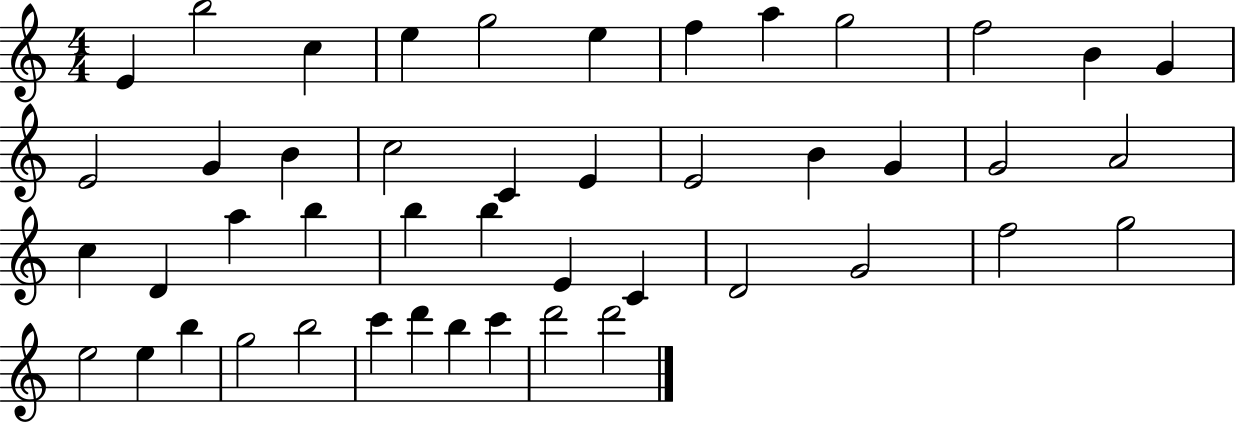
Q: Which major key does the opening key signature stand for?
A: C major